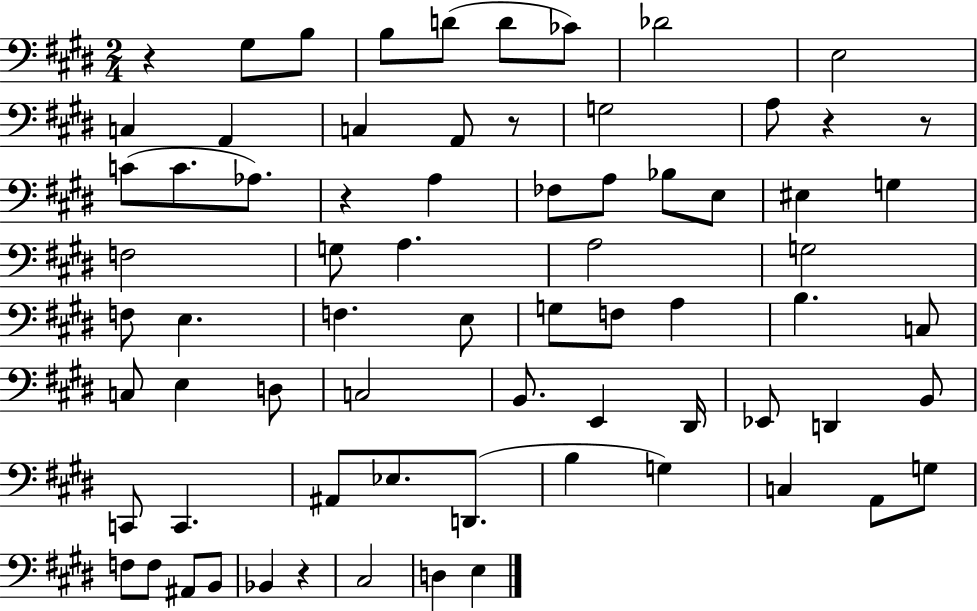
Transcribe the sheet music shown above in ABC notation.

X:1
T:
M:2/4
L:1/8
K:E clef=bass
z2 G, B, | B, (=D =D _C) | _D4 | E,4 |
=C,2 A,,2 | =C,2 A,, z | =G,4 | A, z2 z |
(=C =C3/2 _A,3/2) | z2 A,2 | _F, A, _B, E, | ^E,2 =G,2 |
=F,4 | =G, A,3 | A,4 | =G,4 |
=F, E,3 | =F,3 E, | =G, =F, A,2 | B,3 =C, |
=C, E,2 =D, | =C,4 | B,,3/2 E,,2 D,,/2 | _E,, =D,,2 B,, |
=C,, =C,,3 | ^A,, _E,3/2 (=D,,3/2 | B,2 =G,2) | =C,2 A,, =G, |
=F, =F, ^A,, B,, | _B,,2 z2 | C,4 | =D,2 E,2 |]